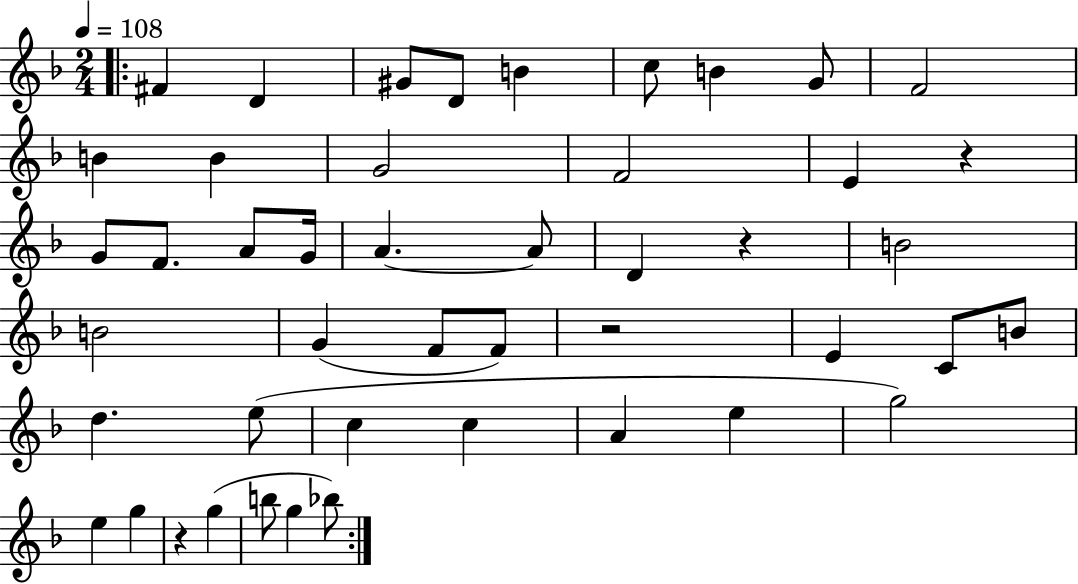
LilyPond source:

{
  \clef treble
  \numericTimeSignature
  \time 2/4
  \key f \major
  \tempo 4 = 108
  \repeat volta 2 { \bar ".|:" fis'4 d'4 | gis'8 d'8 b'4 | c''8 b'4 g'8 | f'2 | \break b'4 b'4 | g'2 | f'2 | e'4 r4 | \break g'8 f'8. a'8 g'16 | a'4.~ a'8 | d'4 r4 | b'2 | \break b'2 | g'4( f'8 f'8) | r2 | e'4 c'8 b'8 | \break d''4. e''8( | c''4 c''4 | a'4 e''4 | g''2) | \break e''4 g''4 | r4 g''4( | b''8 g''4 bes''8) | }
}